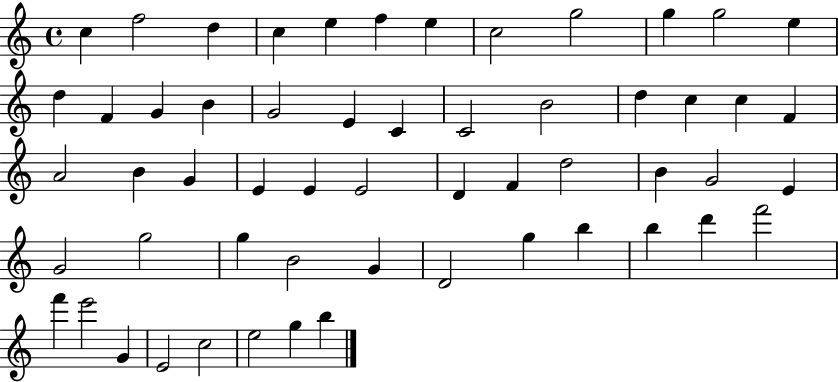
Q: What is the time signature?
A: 4/4